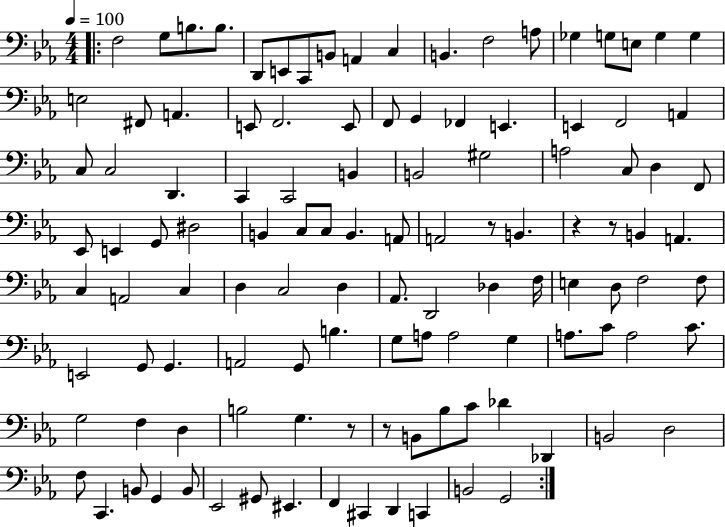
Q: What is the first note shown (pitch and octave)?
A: F3